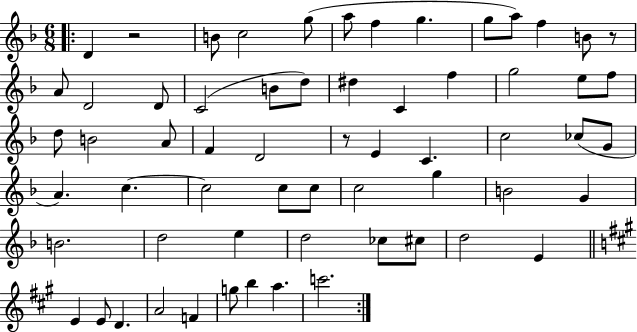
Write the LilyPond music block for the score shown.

{
  \clef treble
  \numericTimeSignature
  \time 6/8
  \key f \major
  \repeat volta 2 { \bar ".|:" d'4 r2 | b'8 c''2 g''8( | a''8 f''4 g''4. | g''8 a''8) f''4 b'8 r8 | \break a'8 d'2 d'8 | c'2( b'8 d''8) | dis''4 c'4 f''4 | g''2 e''8 f''8 | \break d''8 b'2 a'8 | f'4 d'2 | r8 e'4 c'4. | c''2 ces''8( g'8 | \break a'4.) c''4.~ | c''2 c''8 c''8 | c''2 g''4 | b'2 g'4 | \break b'2. | d''2 e''4 | d''2 ces''8 cis''8 | d''2 e'4 | \break \bar "||" \break \key a \major e'4 e'8 d'4. | a'2 f'4 | g''8 b''4 a''4. | c'''2. | \break }
}